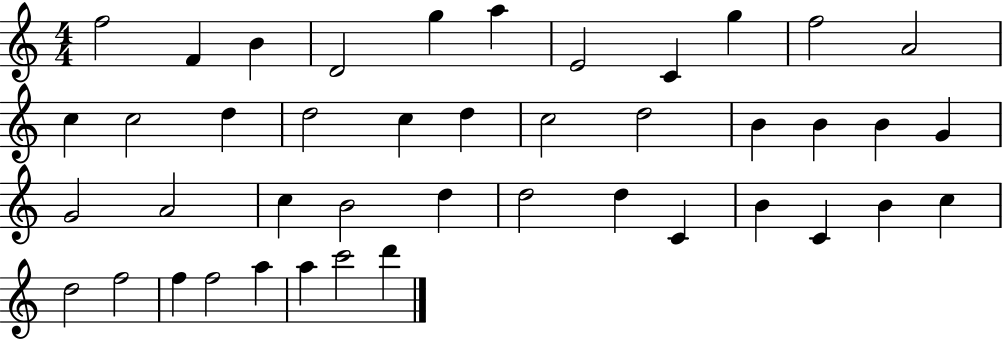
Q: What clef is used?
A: treble